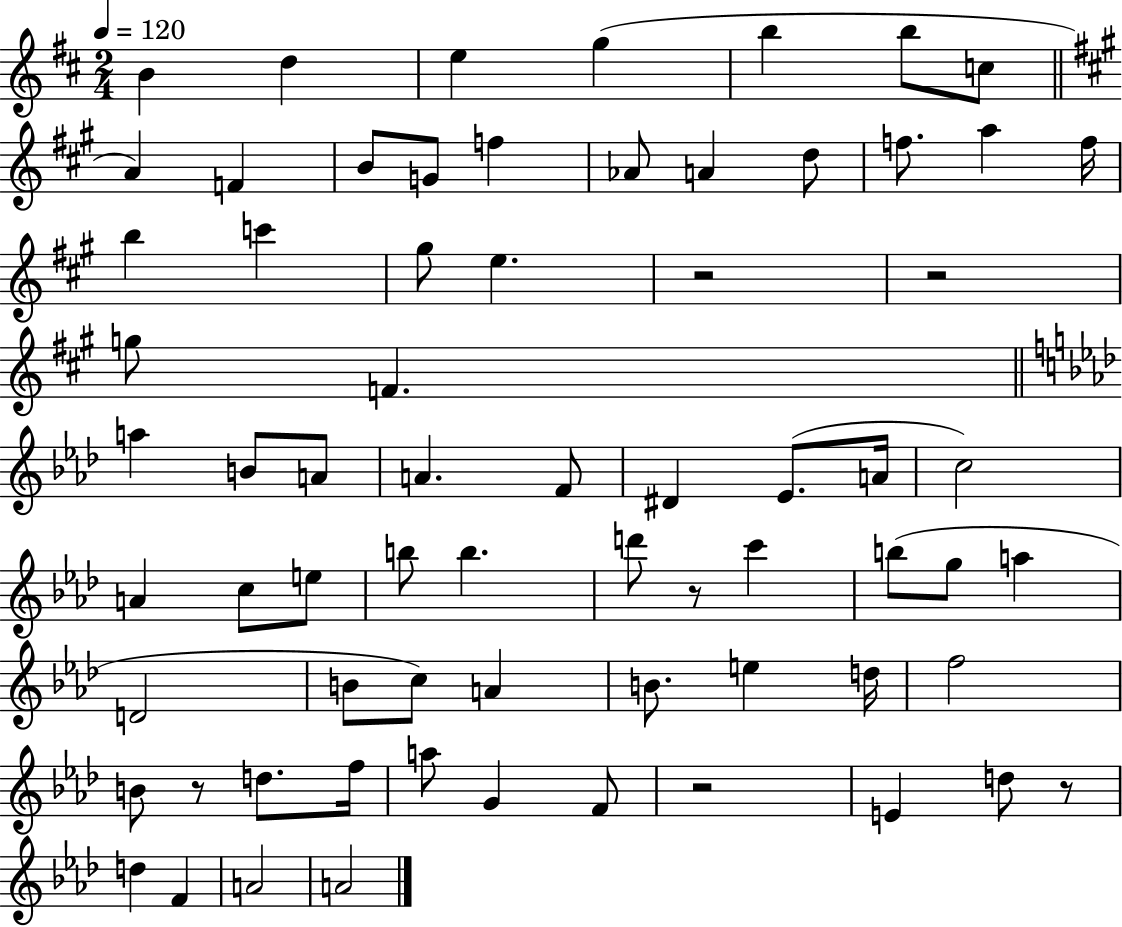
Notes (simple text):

B4/q D5/q E5/q G5/q B5/q B5/e C5/e A4/q F4/q B4/e G4/e F5/q Ab4/e A4/q D5/e F5/e. A5/q F5/s B5/q C6/q G#5/e E5/q. R/h R/h G5/e F4/q. A5/q B4/e A4/e A4/q. F4/e D#4/q Eb4/e. A4/s C5/h A4/q C5/e E5/e B5/e B5/q. D6/e R/e C6/q B5/e G5/e A5/q D4/h B4/e C5/e A4/q B4/e. E5/q D5/s F5/h B4/e R/e D5/e. F5/s A5/e G4/q F4/e R/h E4/q D5/e R/e D5/q F4/q A4/h A4/h